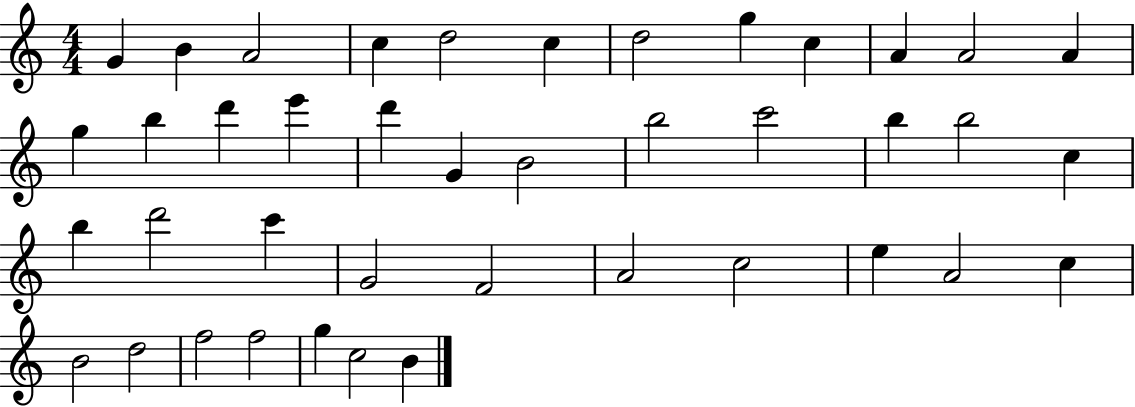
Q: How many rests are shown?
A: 0